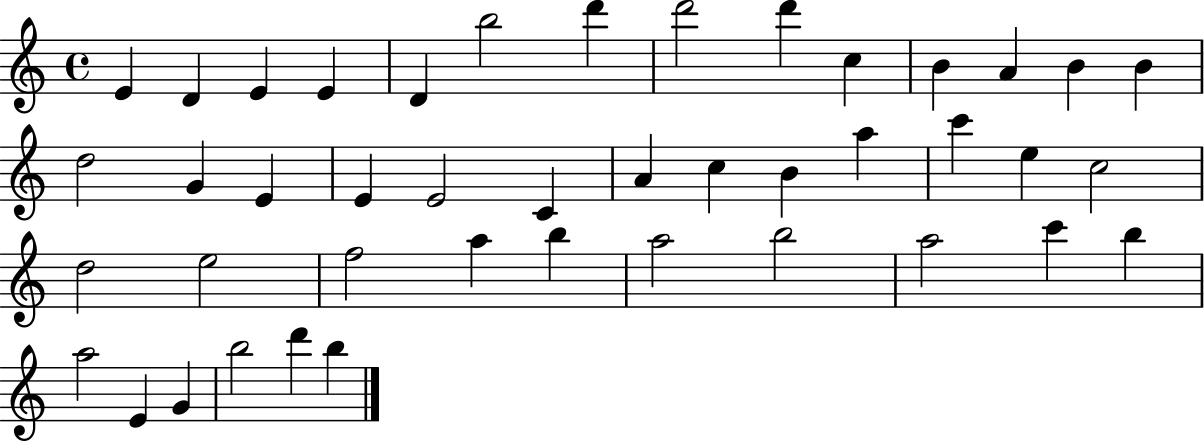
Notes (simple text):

E4/q D4/q E4/q E4/q D4/q B5/h D6/q D6/h D6/q C5/q B4/q A4/q B4/q B4/q D5/h G4/q E4/q E4/q E4/h C4/q A4/q C5/q B4/q A5/q C6/q E5/q C5/h D5/h E5/h F5/h A5/q B5/q A5/h B5/h A5/h C6/q B5/q A5/h E4/q G4/q B5/h D6/q B5/q